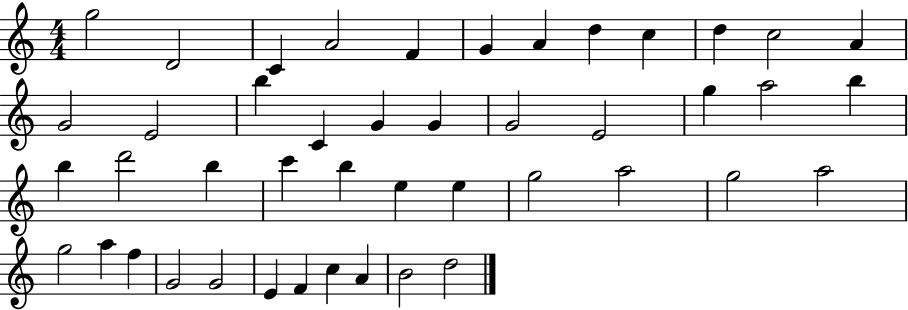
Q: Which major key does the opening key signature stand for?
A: C major